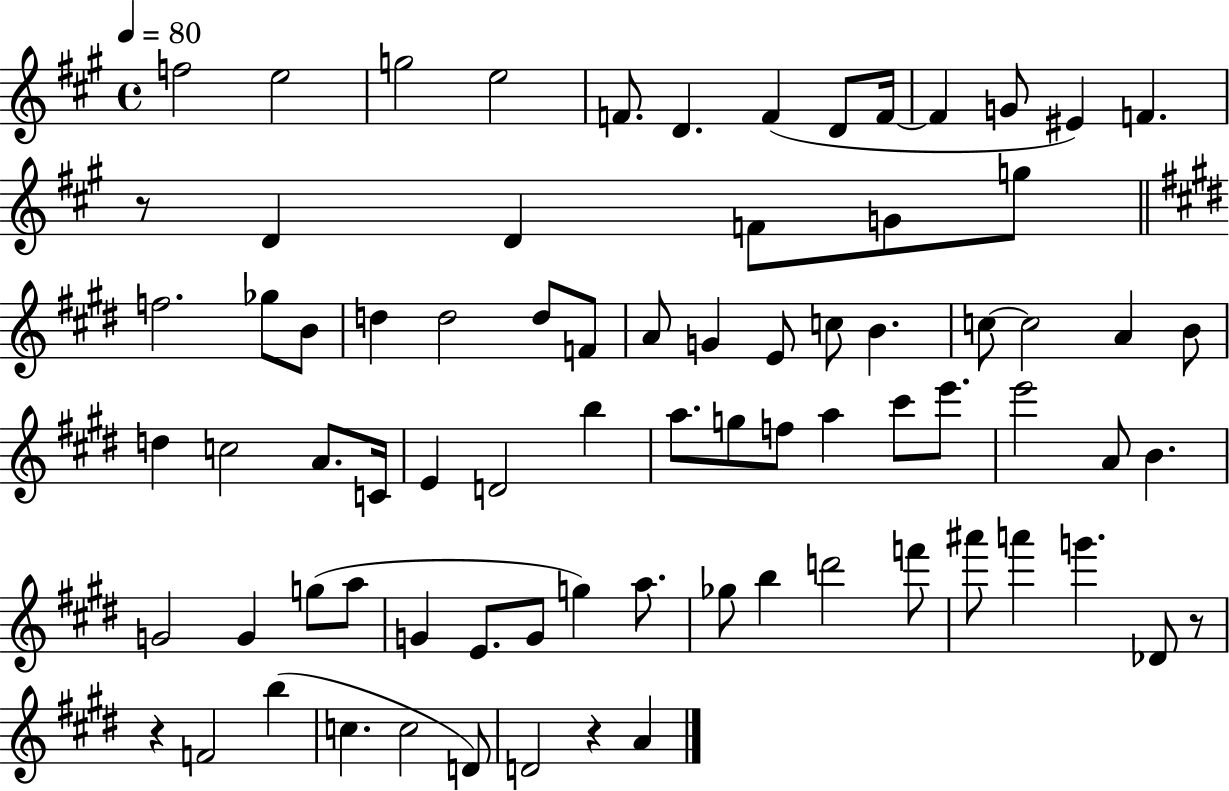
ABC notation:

X:1
T:
M:C
L:1/8
Q:1/4=80
K:A
=f4 e4 | =g4 e4 | =F3/2 D3 (=F2 D =F/2- | =F2 =G ^E2) =F3 |
z D2 D2 =F =G =g ||
K:E
=f6 _g B | =d2 =d4 =d =F | A =G2 E =c B3 | =c- =c4 A2 B |
=d2 =c4 A3/2 =C/2 | E2 =D4 b2 | a3/2 =g =f a2 c' e'3/2 | e'4 A B3 |
=G4 =G2 (=g a | =G2 E3/2 =G =g2) a3/2 | _g b2 =d'4 =f' | ^a' =a'2 =g'3 _D z |
z2 =F4 (b2 | =c3 =c4 =D) | =D4 z2 A2 |]